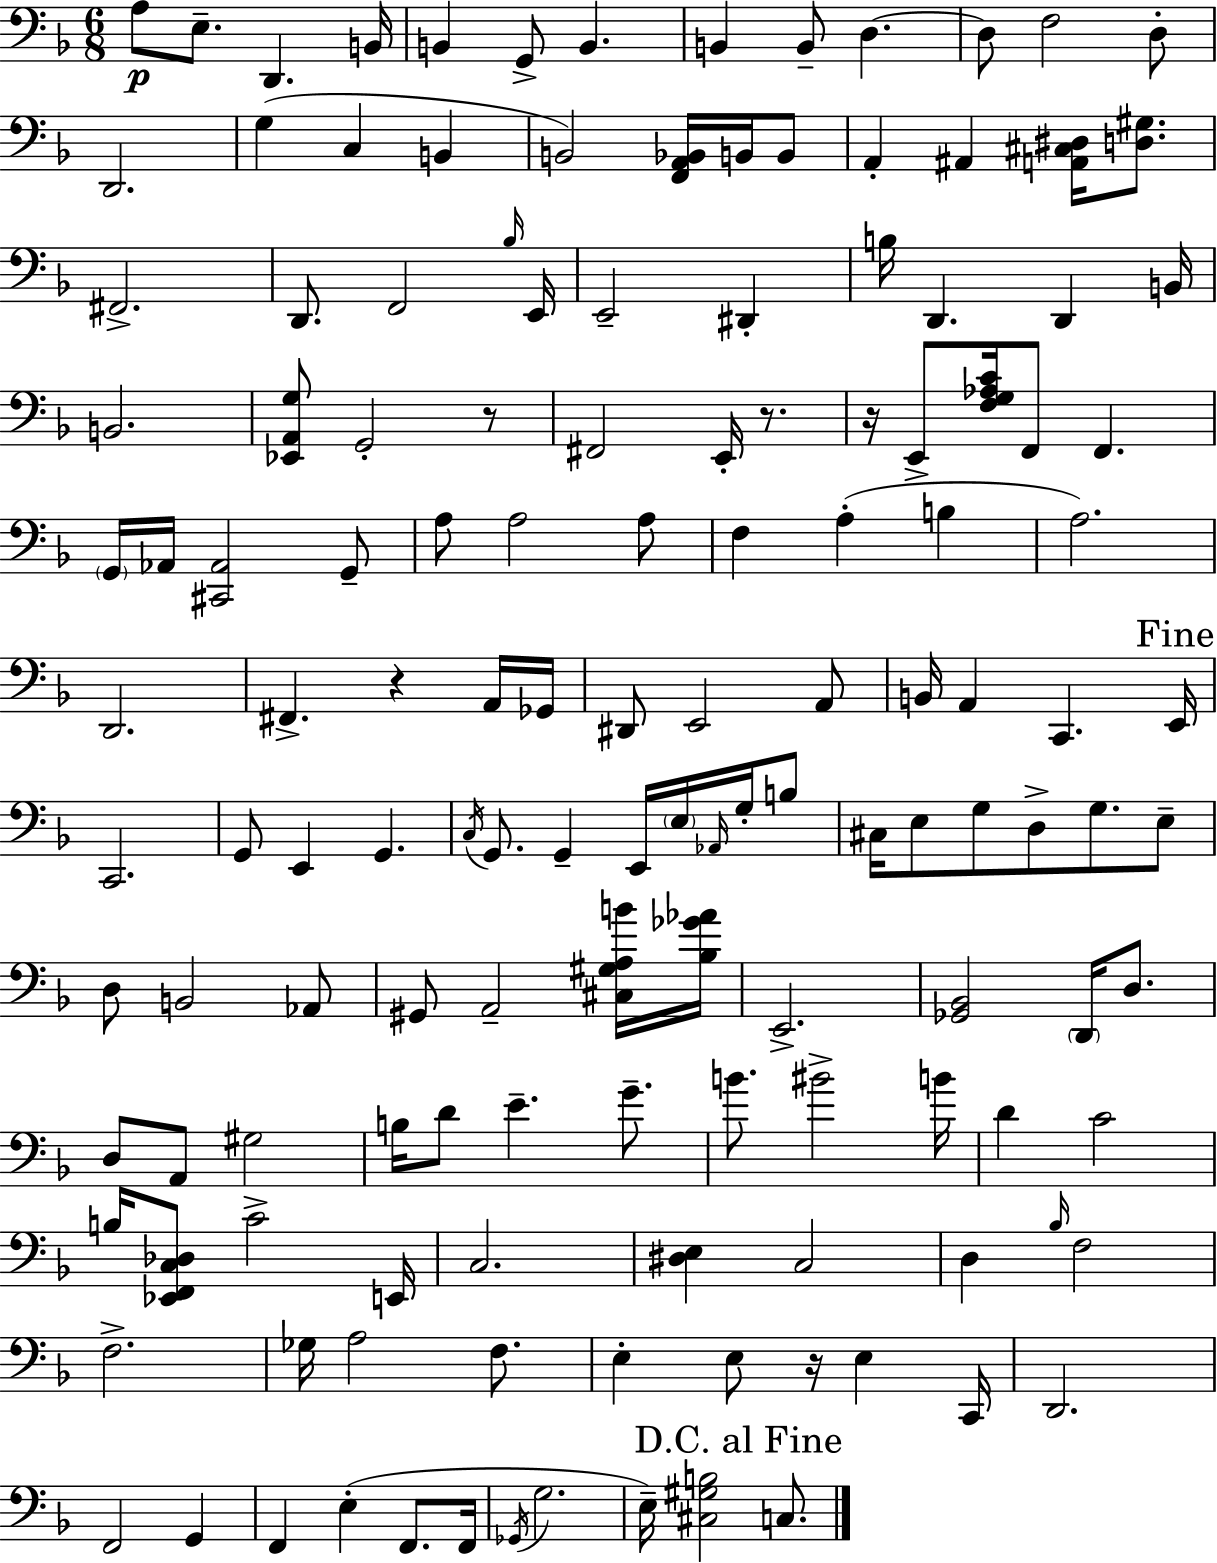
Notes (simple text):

A3/e E3/e. D2/q. B2/s B2/q G2/e B2/q. B2/q B2/e D3/q. D3/e F3/h D3/e D2/h. G3/q C3/q B2/q B2/h [F2,A2,Bb2]/s B2/s B2/e A2/q A#2/q [A2,C#3,D#3]/s [D3,G#3]/e. F#2/h. D2/e. F2/h {Bb3/s} E2/s E2/h D#2/q B3/s D2/q. D2/q B2/s B2/h. [Eb2,A2,G3]/e G2/h R/e F#2/h E2/s R/e. R/s E2/e [F3,G3,Ab3,C4]/s F2/e F2/q. G2/s Ab2/s [C#2,Ab2]/h G2/e A3/e A3/h A3/e F3/q A3/q B3/q A3/h. D2/h. F#2/q. R/q A2/s Gb2/s D#2/e E2/h A2/e B2/s A2/q C2/q. E2/s C2/h. G2/e E2/q G2/q. {C3/s} G2/e. G2/q E2/s E3/s {Ab2/s} G3/s B3/e C#3/s E3/e G3/e D3/e G3/e. E3/e D3/e B2/h Ab2/e G#2/e A2/h [C#3,G#3,A3,B4]/s [Bb3,Gb4,Ab4]/s E2/h. [Gb2,Bb2]/h D2/s D3/e. D3/e A2/e G#3/h B3/s D4/e E4/q. G4/e. B4/e. B#4/h B4/s D4/q C4/h B3/s [Eb2,F2,C3,Db3]/e C4/h E2/s C3/h. [D#3,E3]/q C3/h D3/q {Bb3/s} F3/h F3/h. Gb3/s A3/h F3/e. E3/q E3/e R/s E3/q C2/s D2/h. F2/h G2/q F2/q E3/q F2/e. F2/s {Gb2/s} G3/h. E3/s [C#3,G#3,B3]/h C3/e.